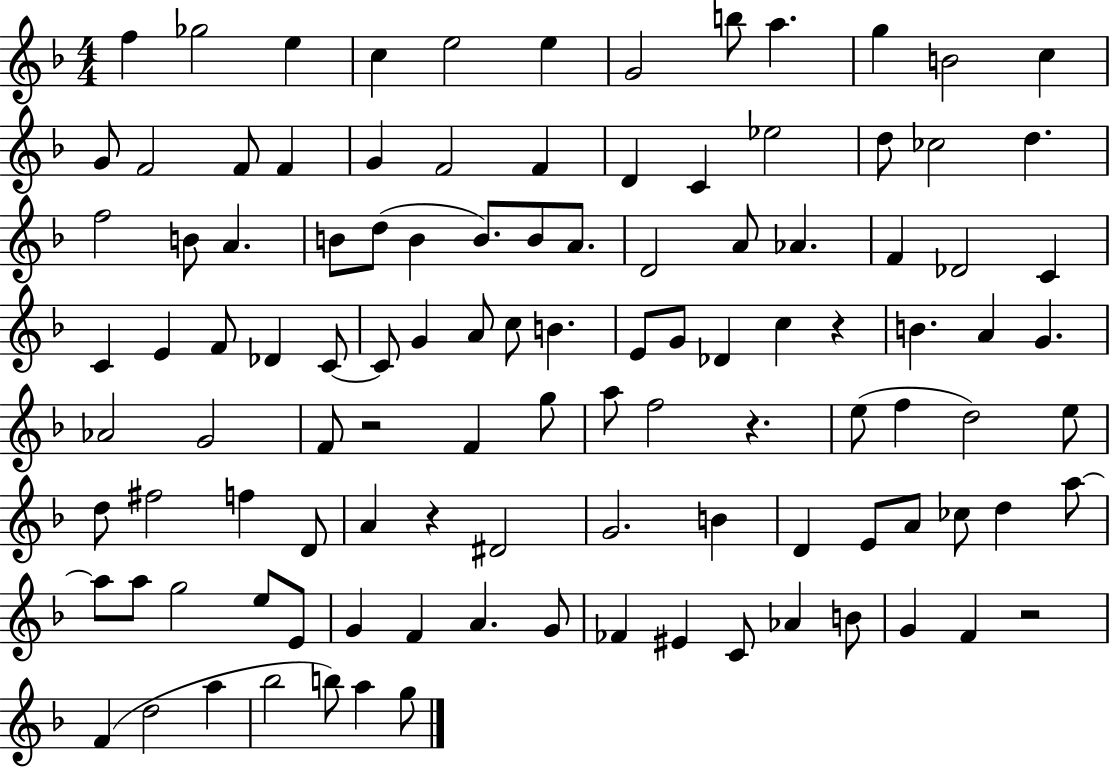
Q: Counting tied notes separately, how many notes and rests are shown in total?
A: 110